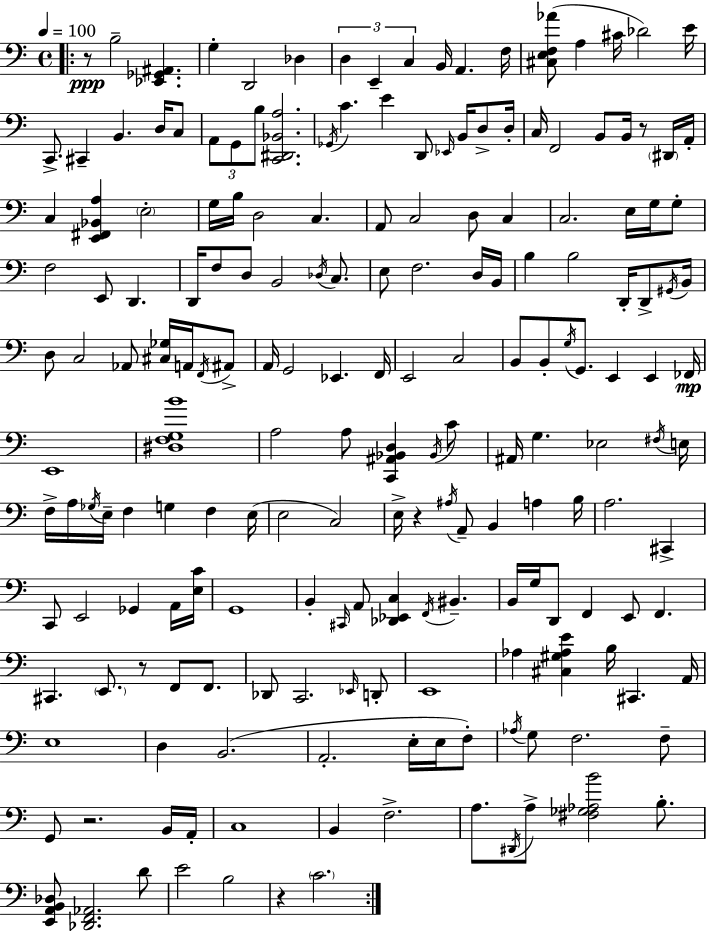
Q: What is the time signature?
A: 4/4